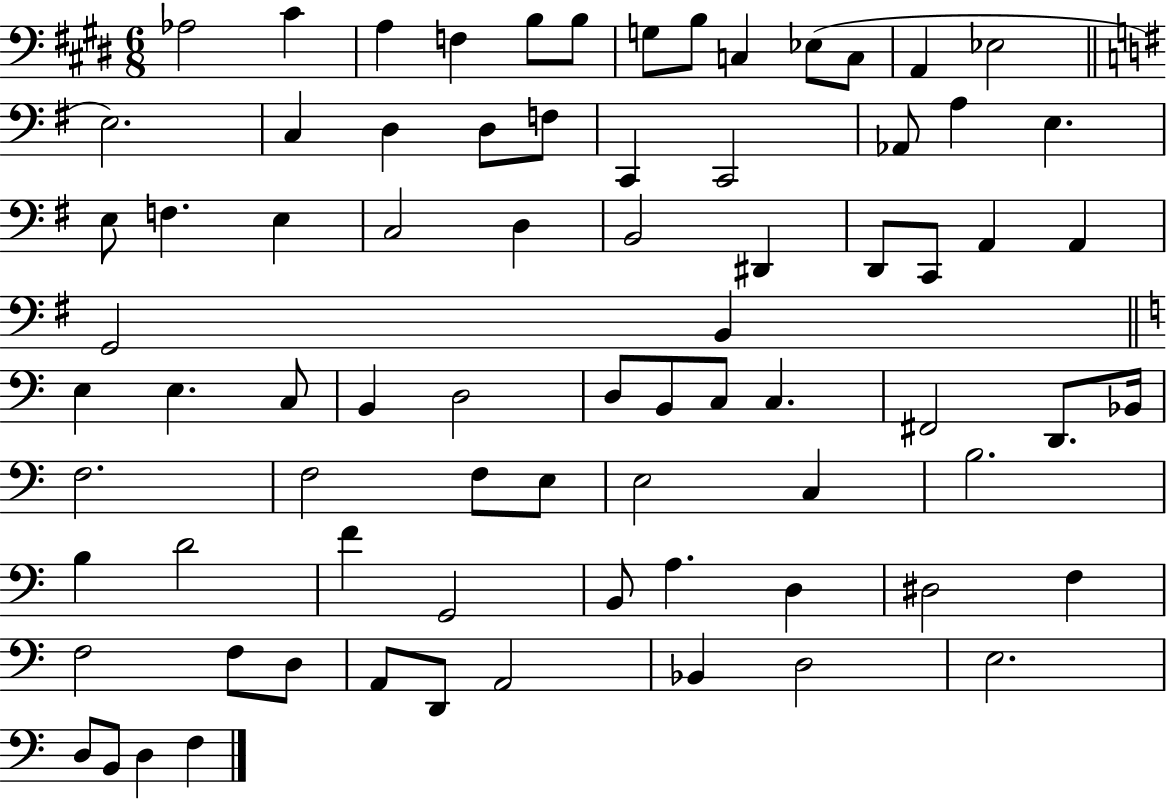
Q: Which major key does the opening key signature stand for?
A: E major